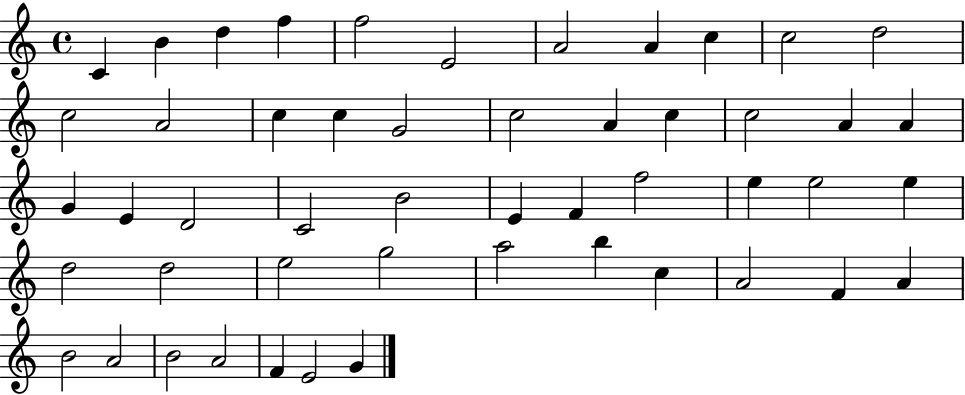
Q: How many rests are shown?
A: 0